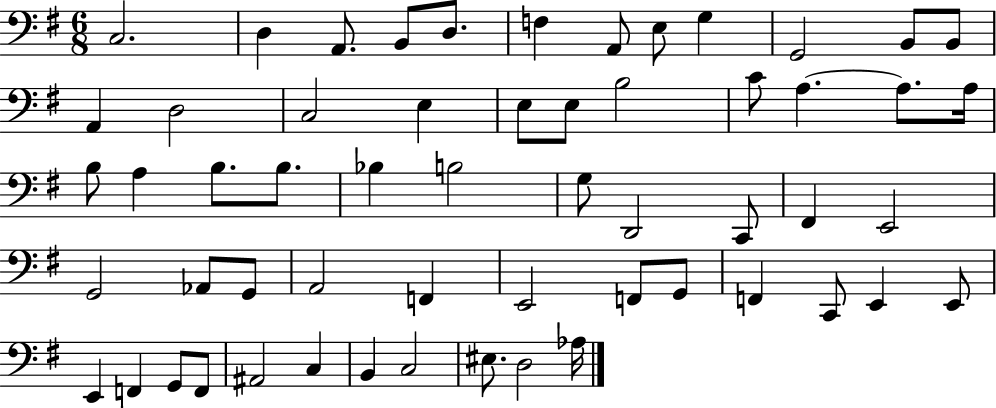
{
  \clef bass
  \numericTimeSignature
  \time 6/8
  \key g \major
  c2. | d4 a,8. b,8 d8. | f4 a,8 e8 g4 | g,2 b,8 b,8 | \break a,4 d2 | c2 e4 | e8 e8 b2 | c'8 a4.~ a8. a16 | \break b8 a4 b8. b8. | bes4 b2 | g8 d,2 c,8 | fis,4 e,2 | \break g,2 aes,8 g,8 | a,2 f,4 | e,2 f,8 g,8 | f,4 c,8 e,4 e,8 | \break e,4 f,4 g,8 f,8 | ais,2 c4 | b,4 c2 | eis8. d2 aes16 | \break \bar "|."
}